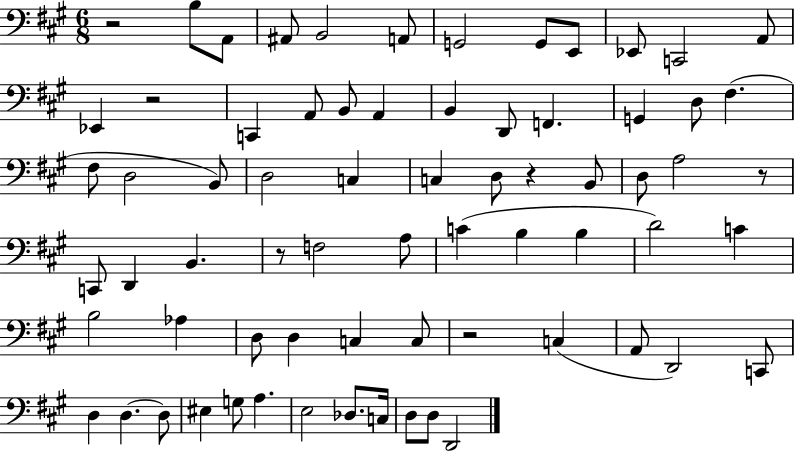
{
  \clef bass
  \numericTimeSignature
  \time 6/8
  \key a \major
  r2 b8 a,8 | ais,8 b,2 a,8 | g,2 g,8 e,8 | ees,8 c,2 a,8 | \break ees,4 r2 | c,4 a,8 b,8 a,4 | b,4 d,8 f,4. | g,4 d8 fis4.( | \break fis8 d2 b,8) | d2 c4 | c4 d8 r4 b,8 | d8 a2 r8 | \break c,8 d,4 b,4. | r8 f2 a8 | c'4( b4 b4 | d'2) c'4 | \break b2 aes4 | d8 d4 c4 c8 | r2 c4( | a,8 d,2) c,8 | \break d4 d4.~ d8 | eis4 g8 a4. | e2 des8. c16 | d8 d8 d,2 | \break \bar "|."
}